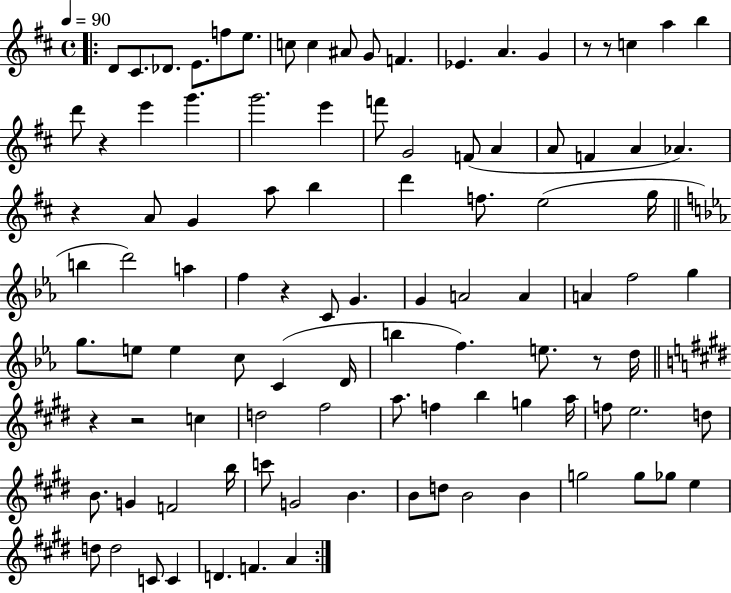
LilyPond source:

{
  \clef treble
  \time 4/4
  \defaultTimeSignature
  \key d \major
  \tempo 4 = 90
  \repeat volta 2 { \bar ".|:" d'8 cis'8. des'8. e'8. f''8 e''8. | c''8 c''4 ais'8 g'8 f'4. | ees'4. a'4. g'4 | r8 r8 c''4 a''4 b''4 | \break d'''8 r4 e'''4 g'''4. | g'''2. e'''4 | f'''8 g'2 f'8( a'4 | a'8 f'4 a'4 aes'4.) | \break r4 a'8 g'4 a''8 b''4 | d'''4 f''8. e''2( g''16 | \bar "||" \break \key ees \major b''4 d'''2) a''4 | f''4 r4 c'8 g'4. | g'4 a'2 a'4 | a'4 f''2 g''4 | \break g''8. e''8 e''4 c''8 c'4( d'16 | b''4 f''4.) e''8. r8 d''16 | \bar "||" \break \key e \major r4 r2 c''4 | d''2 fis''2 | a''8. f''4 b''4 g''4 a''16 | f''8 e''2. d''8 | \break b'8. g'4 f'2 b''16 | c'''8 g'2 b'4. | b'8 d''8 b'2 b'4 | g''2 g''8 ges''8 e''4 | \break d''8 d''2 c'8 c'4 | d'4. f'4. a'4 | }
}